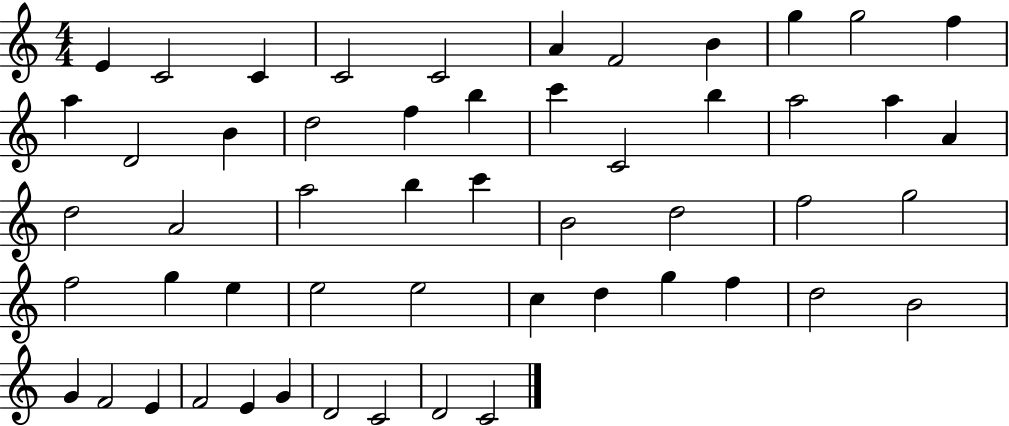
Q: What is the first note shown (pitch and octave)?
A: E4